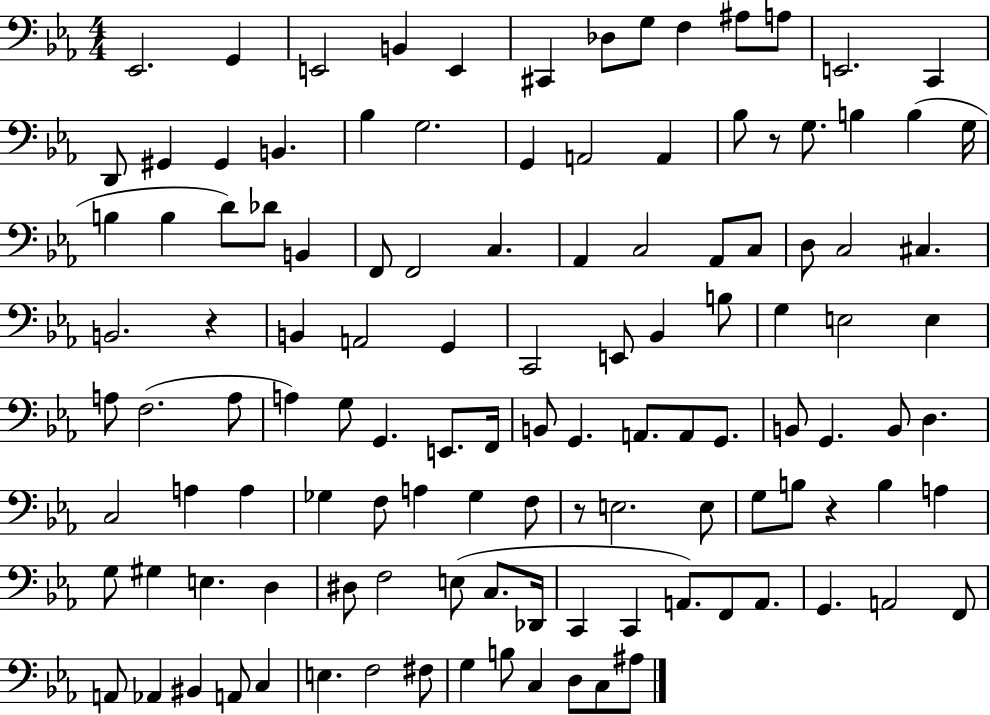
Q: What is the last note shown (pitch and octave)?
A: A#3